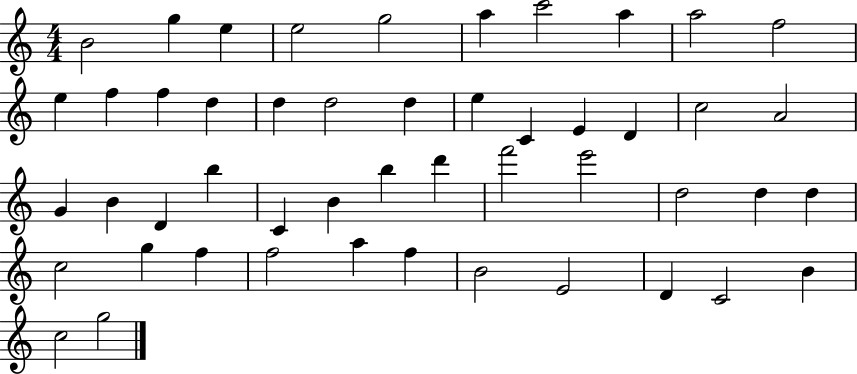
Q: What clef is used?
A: treble